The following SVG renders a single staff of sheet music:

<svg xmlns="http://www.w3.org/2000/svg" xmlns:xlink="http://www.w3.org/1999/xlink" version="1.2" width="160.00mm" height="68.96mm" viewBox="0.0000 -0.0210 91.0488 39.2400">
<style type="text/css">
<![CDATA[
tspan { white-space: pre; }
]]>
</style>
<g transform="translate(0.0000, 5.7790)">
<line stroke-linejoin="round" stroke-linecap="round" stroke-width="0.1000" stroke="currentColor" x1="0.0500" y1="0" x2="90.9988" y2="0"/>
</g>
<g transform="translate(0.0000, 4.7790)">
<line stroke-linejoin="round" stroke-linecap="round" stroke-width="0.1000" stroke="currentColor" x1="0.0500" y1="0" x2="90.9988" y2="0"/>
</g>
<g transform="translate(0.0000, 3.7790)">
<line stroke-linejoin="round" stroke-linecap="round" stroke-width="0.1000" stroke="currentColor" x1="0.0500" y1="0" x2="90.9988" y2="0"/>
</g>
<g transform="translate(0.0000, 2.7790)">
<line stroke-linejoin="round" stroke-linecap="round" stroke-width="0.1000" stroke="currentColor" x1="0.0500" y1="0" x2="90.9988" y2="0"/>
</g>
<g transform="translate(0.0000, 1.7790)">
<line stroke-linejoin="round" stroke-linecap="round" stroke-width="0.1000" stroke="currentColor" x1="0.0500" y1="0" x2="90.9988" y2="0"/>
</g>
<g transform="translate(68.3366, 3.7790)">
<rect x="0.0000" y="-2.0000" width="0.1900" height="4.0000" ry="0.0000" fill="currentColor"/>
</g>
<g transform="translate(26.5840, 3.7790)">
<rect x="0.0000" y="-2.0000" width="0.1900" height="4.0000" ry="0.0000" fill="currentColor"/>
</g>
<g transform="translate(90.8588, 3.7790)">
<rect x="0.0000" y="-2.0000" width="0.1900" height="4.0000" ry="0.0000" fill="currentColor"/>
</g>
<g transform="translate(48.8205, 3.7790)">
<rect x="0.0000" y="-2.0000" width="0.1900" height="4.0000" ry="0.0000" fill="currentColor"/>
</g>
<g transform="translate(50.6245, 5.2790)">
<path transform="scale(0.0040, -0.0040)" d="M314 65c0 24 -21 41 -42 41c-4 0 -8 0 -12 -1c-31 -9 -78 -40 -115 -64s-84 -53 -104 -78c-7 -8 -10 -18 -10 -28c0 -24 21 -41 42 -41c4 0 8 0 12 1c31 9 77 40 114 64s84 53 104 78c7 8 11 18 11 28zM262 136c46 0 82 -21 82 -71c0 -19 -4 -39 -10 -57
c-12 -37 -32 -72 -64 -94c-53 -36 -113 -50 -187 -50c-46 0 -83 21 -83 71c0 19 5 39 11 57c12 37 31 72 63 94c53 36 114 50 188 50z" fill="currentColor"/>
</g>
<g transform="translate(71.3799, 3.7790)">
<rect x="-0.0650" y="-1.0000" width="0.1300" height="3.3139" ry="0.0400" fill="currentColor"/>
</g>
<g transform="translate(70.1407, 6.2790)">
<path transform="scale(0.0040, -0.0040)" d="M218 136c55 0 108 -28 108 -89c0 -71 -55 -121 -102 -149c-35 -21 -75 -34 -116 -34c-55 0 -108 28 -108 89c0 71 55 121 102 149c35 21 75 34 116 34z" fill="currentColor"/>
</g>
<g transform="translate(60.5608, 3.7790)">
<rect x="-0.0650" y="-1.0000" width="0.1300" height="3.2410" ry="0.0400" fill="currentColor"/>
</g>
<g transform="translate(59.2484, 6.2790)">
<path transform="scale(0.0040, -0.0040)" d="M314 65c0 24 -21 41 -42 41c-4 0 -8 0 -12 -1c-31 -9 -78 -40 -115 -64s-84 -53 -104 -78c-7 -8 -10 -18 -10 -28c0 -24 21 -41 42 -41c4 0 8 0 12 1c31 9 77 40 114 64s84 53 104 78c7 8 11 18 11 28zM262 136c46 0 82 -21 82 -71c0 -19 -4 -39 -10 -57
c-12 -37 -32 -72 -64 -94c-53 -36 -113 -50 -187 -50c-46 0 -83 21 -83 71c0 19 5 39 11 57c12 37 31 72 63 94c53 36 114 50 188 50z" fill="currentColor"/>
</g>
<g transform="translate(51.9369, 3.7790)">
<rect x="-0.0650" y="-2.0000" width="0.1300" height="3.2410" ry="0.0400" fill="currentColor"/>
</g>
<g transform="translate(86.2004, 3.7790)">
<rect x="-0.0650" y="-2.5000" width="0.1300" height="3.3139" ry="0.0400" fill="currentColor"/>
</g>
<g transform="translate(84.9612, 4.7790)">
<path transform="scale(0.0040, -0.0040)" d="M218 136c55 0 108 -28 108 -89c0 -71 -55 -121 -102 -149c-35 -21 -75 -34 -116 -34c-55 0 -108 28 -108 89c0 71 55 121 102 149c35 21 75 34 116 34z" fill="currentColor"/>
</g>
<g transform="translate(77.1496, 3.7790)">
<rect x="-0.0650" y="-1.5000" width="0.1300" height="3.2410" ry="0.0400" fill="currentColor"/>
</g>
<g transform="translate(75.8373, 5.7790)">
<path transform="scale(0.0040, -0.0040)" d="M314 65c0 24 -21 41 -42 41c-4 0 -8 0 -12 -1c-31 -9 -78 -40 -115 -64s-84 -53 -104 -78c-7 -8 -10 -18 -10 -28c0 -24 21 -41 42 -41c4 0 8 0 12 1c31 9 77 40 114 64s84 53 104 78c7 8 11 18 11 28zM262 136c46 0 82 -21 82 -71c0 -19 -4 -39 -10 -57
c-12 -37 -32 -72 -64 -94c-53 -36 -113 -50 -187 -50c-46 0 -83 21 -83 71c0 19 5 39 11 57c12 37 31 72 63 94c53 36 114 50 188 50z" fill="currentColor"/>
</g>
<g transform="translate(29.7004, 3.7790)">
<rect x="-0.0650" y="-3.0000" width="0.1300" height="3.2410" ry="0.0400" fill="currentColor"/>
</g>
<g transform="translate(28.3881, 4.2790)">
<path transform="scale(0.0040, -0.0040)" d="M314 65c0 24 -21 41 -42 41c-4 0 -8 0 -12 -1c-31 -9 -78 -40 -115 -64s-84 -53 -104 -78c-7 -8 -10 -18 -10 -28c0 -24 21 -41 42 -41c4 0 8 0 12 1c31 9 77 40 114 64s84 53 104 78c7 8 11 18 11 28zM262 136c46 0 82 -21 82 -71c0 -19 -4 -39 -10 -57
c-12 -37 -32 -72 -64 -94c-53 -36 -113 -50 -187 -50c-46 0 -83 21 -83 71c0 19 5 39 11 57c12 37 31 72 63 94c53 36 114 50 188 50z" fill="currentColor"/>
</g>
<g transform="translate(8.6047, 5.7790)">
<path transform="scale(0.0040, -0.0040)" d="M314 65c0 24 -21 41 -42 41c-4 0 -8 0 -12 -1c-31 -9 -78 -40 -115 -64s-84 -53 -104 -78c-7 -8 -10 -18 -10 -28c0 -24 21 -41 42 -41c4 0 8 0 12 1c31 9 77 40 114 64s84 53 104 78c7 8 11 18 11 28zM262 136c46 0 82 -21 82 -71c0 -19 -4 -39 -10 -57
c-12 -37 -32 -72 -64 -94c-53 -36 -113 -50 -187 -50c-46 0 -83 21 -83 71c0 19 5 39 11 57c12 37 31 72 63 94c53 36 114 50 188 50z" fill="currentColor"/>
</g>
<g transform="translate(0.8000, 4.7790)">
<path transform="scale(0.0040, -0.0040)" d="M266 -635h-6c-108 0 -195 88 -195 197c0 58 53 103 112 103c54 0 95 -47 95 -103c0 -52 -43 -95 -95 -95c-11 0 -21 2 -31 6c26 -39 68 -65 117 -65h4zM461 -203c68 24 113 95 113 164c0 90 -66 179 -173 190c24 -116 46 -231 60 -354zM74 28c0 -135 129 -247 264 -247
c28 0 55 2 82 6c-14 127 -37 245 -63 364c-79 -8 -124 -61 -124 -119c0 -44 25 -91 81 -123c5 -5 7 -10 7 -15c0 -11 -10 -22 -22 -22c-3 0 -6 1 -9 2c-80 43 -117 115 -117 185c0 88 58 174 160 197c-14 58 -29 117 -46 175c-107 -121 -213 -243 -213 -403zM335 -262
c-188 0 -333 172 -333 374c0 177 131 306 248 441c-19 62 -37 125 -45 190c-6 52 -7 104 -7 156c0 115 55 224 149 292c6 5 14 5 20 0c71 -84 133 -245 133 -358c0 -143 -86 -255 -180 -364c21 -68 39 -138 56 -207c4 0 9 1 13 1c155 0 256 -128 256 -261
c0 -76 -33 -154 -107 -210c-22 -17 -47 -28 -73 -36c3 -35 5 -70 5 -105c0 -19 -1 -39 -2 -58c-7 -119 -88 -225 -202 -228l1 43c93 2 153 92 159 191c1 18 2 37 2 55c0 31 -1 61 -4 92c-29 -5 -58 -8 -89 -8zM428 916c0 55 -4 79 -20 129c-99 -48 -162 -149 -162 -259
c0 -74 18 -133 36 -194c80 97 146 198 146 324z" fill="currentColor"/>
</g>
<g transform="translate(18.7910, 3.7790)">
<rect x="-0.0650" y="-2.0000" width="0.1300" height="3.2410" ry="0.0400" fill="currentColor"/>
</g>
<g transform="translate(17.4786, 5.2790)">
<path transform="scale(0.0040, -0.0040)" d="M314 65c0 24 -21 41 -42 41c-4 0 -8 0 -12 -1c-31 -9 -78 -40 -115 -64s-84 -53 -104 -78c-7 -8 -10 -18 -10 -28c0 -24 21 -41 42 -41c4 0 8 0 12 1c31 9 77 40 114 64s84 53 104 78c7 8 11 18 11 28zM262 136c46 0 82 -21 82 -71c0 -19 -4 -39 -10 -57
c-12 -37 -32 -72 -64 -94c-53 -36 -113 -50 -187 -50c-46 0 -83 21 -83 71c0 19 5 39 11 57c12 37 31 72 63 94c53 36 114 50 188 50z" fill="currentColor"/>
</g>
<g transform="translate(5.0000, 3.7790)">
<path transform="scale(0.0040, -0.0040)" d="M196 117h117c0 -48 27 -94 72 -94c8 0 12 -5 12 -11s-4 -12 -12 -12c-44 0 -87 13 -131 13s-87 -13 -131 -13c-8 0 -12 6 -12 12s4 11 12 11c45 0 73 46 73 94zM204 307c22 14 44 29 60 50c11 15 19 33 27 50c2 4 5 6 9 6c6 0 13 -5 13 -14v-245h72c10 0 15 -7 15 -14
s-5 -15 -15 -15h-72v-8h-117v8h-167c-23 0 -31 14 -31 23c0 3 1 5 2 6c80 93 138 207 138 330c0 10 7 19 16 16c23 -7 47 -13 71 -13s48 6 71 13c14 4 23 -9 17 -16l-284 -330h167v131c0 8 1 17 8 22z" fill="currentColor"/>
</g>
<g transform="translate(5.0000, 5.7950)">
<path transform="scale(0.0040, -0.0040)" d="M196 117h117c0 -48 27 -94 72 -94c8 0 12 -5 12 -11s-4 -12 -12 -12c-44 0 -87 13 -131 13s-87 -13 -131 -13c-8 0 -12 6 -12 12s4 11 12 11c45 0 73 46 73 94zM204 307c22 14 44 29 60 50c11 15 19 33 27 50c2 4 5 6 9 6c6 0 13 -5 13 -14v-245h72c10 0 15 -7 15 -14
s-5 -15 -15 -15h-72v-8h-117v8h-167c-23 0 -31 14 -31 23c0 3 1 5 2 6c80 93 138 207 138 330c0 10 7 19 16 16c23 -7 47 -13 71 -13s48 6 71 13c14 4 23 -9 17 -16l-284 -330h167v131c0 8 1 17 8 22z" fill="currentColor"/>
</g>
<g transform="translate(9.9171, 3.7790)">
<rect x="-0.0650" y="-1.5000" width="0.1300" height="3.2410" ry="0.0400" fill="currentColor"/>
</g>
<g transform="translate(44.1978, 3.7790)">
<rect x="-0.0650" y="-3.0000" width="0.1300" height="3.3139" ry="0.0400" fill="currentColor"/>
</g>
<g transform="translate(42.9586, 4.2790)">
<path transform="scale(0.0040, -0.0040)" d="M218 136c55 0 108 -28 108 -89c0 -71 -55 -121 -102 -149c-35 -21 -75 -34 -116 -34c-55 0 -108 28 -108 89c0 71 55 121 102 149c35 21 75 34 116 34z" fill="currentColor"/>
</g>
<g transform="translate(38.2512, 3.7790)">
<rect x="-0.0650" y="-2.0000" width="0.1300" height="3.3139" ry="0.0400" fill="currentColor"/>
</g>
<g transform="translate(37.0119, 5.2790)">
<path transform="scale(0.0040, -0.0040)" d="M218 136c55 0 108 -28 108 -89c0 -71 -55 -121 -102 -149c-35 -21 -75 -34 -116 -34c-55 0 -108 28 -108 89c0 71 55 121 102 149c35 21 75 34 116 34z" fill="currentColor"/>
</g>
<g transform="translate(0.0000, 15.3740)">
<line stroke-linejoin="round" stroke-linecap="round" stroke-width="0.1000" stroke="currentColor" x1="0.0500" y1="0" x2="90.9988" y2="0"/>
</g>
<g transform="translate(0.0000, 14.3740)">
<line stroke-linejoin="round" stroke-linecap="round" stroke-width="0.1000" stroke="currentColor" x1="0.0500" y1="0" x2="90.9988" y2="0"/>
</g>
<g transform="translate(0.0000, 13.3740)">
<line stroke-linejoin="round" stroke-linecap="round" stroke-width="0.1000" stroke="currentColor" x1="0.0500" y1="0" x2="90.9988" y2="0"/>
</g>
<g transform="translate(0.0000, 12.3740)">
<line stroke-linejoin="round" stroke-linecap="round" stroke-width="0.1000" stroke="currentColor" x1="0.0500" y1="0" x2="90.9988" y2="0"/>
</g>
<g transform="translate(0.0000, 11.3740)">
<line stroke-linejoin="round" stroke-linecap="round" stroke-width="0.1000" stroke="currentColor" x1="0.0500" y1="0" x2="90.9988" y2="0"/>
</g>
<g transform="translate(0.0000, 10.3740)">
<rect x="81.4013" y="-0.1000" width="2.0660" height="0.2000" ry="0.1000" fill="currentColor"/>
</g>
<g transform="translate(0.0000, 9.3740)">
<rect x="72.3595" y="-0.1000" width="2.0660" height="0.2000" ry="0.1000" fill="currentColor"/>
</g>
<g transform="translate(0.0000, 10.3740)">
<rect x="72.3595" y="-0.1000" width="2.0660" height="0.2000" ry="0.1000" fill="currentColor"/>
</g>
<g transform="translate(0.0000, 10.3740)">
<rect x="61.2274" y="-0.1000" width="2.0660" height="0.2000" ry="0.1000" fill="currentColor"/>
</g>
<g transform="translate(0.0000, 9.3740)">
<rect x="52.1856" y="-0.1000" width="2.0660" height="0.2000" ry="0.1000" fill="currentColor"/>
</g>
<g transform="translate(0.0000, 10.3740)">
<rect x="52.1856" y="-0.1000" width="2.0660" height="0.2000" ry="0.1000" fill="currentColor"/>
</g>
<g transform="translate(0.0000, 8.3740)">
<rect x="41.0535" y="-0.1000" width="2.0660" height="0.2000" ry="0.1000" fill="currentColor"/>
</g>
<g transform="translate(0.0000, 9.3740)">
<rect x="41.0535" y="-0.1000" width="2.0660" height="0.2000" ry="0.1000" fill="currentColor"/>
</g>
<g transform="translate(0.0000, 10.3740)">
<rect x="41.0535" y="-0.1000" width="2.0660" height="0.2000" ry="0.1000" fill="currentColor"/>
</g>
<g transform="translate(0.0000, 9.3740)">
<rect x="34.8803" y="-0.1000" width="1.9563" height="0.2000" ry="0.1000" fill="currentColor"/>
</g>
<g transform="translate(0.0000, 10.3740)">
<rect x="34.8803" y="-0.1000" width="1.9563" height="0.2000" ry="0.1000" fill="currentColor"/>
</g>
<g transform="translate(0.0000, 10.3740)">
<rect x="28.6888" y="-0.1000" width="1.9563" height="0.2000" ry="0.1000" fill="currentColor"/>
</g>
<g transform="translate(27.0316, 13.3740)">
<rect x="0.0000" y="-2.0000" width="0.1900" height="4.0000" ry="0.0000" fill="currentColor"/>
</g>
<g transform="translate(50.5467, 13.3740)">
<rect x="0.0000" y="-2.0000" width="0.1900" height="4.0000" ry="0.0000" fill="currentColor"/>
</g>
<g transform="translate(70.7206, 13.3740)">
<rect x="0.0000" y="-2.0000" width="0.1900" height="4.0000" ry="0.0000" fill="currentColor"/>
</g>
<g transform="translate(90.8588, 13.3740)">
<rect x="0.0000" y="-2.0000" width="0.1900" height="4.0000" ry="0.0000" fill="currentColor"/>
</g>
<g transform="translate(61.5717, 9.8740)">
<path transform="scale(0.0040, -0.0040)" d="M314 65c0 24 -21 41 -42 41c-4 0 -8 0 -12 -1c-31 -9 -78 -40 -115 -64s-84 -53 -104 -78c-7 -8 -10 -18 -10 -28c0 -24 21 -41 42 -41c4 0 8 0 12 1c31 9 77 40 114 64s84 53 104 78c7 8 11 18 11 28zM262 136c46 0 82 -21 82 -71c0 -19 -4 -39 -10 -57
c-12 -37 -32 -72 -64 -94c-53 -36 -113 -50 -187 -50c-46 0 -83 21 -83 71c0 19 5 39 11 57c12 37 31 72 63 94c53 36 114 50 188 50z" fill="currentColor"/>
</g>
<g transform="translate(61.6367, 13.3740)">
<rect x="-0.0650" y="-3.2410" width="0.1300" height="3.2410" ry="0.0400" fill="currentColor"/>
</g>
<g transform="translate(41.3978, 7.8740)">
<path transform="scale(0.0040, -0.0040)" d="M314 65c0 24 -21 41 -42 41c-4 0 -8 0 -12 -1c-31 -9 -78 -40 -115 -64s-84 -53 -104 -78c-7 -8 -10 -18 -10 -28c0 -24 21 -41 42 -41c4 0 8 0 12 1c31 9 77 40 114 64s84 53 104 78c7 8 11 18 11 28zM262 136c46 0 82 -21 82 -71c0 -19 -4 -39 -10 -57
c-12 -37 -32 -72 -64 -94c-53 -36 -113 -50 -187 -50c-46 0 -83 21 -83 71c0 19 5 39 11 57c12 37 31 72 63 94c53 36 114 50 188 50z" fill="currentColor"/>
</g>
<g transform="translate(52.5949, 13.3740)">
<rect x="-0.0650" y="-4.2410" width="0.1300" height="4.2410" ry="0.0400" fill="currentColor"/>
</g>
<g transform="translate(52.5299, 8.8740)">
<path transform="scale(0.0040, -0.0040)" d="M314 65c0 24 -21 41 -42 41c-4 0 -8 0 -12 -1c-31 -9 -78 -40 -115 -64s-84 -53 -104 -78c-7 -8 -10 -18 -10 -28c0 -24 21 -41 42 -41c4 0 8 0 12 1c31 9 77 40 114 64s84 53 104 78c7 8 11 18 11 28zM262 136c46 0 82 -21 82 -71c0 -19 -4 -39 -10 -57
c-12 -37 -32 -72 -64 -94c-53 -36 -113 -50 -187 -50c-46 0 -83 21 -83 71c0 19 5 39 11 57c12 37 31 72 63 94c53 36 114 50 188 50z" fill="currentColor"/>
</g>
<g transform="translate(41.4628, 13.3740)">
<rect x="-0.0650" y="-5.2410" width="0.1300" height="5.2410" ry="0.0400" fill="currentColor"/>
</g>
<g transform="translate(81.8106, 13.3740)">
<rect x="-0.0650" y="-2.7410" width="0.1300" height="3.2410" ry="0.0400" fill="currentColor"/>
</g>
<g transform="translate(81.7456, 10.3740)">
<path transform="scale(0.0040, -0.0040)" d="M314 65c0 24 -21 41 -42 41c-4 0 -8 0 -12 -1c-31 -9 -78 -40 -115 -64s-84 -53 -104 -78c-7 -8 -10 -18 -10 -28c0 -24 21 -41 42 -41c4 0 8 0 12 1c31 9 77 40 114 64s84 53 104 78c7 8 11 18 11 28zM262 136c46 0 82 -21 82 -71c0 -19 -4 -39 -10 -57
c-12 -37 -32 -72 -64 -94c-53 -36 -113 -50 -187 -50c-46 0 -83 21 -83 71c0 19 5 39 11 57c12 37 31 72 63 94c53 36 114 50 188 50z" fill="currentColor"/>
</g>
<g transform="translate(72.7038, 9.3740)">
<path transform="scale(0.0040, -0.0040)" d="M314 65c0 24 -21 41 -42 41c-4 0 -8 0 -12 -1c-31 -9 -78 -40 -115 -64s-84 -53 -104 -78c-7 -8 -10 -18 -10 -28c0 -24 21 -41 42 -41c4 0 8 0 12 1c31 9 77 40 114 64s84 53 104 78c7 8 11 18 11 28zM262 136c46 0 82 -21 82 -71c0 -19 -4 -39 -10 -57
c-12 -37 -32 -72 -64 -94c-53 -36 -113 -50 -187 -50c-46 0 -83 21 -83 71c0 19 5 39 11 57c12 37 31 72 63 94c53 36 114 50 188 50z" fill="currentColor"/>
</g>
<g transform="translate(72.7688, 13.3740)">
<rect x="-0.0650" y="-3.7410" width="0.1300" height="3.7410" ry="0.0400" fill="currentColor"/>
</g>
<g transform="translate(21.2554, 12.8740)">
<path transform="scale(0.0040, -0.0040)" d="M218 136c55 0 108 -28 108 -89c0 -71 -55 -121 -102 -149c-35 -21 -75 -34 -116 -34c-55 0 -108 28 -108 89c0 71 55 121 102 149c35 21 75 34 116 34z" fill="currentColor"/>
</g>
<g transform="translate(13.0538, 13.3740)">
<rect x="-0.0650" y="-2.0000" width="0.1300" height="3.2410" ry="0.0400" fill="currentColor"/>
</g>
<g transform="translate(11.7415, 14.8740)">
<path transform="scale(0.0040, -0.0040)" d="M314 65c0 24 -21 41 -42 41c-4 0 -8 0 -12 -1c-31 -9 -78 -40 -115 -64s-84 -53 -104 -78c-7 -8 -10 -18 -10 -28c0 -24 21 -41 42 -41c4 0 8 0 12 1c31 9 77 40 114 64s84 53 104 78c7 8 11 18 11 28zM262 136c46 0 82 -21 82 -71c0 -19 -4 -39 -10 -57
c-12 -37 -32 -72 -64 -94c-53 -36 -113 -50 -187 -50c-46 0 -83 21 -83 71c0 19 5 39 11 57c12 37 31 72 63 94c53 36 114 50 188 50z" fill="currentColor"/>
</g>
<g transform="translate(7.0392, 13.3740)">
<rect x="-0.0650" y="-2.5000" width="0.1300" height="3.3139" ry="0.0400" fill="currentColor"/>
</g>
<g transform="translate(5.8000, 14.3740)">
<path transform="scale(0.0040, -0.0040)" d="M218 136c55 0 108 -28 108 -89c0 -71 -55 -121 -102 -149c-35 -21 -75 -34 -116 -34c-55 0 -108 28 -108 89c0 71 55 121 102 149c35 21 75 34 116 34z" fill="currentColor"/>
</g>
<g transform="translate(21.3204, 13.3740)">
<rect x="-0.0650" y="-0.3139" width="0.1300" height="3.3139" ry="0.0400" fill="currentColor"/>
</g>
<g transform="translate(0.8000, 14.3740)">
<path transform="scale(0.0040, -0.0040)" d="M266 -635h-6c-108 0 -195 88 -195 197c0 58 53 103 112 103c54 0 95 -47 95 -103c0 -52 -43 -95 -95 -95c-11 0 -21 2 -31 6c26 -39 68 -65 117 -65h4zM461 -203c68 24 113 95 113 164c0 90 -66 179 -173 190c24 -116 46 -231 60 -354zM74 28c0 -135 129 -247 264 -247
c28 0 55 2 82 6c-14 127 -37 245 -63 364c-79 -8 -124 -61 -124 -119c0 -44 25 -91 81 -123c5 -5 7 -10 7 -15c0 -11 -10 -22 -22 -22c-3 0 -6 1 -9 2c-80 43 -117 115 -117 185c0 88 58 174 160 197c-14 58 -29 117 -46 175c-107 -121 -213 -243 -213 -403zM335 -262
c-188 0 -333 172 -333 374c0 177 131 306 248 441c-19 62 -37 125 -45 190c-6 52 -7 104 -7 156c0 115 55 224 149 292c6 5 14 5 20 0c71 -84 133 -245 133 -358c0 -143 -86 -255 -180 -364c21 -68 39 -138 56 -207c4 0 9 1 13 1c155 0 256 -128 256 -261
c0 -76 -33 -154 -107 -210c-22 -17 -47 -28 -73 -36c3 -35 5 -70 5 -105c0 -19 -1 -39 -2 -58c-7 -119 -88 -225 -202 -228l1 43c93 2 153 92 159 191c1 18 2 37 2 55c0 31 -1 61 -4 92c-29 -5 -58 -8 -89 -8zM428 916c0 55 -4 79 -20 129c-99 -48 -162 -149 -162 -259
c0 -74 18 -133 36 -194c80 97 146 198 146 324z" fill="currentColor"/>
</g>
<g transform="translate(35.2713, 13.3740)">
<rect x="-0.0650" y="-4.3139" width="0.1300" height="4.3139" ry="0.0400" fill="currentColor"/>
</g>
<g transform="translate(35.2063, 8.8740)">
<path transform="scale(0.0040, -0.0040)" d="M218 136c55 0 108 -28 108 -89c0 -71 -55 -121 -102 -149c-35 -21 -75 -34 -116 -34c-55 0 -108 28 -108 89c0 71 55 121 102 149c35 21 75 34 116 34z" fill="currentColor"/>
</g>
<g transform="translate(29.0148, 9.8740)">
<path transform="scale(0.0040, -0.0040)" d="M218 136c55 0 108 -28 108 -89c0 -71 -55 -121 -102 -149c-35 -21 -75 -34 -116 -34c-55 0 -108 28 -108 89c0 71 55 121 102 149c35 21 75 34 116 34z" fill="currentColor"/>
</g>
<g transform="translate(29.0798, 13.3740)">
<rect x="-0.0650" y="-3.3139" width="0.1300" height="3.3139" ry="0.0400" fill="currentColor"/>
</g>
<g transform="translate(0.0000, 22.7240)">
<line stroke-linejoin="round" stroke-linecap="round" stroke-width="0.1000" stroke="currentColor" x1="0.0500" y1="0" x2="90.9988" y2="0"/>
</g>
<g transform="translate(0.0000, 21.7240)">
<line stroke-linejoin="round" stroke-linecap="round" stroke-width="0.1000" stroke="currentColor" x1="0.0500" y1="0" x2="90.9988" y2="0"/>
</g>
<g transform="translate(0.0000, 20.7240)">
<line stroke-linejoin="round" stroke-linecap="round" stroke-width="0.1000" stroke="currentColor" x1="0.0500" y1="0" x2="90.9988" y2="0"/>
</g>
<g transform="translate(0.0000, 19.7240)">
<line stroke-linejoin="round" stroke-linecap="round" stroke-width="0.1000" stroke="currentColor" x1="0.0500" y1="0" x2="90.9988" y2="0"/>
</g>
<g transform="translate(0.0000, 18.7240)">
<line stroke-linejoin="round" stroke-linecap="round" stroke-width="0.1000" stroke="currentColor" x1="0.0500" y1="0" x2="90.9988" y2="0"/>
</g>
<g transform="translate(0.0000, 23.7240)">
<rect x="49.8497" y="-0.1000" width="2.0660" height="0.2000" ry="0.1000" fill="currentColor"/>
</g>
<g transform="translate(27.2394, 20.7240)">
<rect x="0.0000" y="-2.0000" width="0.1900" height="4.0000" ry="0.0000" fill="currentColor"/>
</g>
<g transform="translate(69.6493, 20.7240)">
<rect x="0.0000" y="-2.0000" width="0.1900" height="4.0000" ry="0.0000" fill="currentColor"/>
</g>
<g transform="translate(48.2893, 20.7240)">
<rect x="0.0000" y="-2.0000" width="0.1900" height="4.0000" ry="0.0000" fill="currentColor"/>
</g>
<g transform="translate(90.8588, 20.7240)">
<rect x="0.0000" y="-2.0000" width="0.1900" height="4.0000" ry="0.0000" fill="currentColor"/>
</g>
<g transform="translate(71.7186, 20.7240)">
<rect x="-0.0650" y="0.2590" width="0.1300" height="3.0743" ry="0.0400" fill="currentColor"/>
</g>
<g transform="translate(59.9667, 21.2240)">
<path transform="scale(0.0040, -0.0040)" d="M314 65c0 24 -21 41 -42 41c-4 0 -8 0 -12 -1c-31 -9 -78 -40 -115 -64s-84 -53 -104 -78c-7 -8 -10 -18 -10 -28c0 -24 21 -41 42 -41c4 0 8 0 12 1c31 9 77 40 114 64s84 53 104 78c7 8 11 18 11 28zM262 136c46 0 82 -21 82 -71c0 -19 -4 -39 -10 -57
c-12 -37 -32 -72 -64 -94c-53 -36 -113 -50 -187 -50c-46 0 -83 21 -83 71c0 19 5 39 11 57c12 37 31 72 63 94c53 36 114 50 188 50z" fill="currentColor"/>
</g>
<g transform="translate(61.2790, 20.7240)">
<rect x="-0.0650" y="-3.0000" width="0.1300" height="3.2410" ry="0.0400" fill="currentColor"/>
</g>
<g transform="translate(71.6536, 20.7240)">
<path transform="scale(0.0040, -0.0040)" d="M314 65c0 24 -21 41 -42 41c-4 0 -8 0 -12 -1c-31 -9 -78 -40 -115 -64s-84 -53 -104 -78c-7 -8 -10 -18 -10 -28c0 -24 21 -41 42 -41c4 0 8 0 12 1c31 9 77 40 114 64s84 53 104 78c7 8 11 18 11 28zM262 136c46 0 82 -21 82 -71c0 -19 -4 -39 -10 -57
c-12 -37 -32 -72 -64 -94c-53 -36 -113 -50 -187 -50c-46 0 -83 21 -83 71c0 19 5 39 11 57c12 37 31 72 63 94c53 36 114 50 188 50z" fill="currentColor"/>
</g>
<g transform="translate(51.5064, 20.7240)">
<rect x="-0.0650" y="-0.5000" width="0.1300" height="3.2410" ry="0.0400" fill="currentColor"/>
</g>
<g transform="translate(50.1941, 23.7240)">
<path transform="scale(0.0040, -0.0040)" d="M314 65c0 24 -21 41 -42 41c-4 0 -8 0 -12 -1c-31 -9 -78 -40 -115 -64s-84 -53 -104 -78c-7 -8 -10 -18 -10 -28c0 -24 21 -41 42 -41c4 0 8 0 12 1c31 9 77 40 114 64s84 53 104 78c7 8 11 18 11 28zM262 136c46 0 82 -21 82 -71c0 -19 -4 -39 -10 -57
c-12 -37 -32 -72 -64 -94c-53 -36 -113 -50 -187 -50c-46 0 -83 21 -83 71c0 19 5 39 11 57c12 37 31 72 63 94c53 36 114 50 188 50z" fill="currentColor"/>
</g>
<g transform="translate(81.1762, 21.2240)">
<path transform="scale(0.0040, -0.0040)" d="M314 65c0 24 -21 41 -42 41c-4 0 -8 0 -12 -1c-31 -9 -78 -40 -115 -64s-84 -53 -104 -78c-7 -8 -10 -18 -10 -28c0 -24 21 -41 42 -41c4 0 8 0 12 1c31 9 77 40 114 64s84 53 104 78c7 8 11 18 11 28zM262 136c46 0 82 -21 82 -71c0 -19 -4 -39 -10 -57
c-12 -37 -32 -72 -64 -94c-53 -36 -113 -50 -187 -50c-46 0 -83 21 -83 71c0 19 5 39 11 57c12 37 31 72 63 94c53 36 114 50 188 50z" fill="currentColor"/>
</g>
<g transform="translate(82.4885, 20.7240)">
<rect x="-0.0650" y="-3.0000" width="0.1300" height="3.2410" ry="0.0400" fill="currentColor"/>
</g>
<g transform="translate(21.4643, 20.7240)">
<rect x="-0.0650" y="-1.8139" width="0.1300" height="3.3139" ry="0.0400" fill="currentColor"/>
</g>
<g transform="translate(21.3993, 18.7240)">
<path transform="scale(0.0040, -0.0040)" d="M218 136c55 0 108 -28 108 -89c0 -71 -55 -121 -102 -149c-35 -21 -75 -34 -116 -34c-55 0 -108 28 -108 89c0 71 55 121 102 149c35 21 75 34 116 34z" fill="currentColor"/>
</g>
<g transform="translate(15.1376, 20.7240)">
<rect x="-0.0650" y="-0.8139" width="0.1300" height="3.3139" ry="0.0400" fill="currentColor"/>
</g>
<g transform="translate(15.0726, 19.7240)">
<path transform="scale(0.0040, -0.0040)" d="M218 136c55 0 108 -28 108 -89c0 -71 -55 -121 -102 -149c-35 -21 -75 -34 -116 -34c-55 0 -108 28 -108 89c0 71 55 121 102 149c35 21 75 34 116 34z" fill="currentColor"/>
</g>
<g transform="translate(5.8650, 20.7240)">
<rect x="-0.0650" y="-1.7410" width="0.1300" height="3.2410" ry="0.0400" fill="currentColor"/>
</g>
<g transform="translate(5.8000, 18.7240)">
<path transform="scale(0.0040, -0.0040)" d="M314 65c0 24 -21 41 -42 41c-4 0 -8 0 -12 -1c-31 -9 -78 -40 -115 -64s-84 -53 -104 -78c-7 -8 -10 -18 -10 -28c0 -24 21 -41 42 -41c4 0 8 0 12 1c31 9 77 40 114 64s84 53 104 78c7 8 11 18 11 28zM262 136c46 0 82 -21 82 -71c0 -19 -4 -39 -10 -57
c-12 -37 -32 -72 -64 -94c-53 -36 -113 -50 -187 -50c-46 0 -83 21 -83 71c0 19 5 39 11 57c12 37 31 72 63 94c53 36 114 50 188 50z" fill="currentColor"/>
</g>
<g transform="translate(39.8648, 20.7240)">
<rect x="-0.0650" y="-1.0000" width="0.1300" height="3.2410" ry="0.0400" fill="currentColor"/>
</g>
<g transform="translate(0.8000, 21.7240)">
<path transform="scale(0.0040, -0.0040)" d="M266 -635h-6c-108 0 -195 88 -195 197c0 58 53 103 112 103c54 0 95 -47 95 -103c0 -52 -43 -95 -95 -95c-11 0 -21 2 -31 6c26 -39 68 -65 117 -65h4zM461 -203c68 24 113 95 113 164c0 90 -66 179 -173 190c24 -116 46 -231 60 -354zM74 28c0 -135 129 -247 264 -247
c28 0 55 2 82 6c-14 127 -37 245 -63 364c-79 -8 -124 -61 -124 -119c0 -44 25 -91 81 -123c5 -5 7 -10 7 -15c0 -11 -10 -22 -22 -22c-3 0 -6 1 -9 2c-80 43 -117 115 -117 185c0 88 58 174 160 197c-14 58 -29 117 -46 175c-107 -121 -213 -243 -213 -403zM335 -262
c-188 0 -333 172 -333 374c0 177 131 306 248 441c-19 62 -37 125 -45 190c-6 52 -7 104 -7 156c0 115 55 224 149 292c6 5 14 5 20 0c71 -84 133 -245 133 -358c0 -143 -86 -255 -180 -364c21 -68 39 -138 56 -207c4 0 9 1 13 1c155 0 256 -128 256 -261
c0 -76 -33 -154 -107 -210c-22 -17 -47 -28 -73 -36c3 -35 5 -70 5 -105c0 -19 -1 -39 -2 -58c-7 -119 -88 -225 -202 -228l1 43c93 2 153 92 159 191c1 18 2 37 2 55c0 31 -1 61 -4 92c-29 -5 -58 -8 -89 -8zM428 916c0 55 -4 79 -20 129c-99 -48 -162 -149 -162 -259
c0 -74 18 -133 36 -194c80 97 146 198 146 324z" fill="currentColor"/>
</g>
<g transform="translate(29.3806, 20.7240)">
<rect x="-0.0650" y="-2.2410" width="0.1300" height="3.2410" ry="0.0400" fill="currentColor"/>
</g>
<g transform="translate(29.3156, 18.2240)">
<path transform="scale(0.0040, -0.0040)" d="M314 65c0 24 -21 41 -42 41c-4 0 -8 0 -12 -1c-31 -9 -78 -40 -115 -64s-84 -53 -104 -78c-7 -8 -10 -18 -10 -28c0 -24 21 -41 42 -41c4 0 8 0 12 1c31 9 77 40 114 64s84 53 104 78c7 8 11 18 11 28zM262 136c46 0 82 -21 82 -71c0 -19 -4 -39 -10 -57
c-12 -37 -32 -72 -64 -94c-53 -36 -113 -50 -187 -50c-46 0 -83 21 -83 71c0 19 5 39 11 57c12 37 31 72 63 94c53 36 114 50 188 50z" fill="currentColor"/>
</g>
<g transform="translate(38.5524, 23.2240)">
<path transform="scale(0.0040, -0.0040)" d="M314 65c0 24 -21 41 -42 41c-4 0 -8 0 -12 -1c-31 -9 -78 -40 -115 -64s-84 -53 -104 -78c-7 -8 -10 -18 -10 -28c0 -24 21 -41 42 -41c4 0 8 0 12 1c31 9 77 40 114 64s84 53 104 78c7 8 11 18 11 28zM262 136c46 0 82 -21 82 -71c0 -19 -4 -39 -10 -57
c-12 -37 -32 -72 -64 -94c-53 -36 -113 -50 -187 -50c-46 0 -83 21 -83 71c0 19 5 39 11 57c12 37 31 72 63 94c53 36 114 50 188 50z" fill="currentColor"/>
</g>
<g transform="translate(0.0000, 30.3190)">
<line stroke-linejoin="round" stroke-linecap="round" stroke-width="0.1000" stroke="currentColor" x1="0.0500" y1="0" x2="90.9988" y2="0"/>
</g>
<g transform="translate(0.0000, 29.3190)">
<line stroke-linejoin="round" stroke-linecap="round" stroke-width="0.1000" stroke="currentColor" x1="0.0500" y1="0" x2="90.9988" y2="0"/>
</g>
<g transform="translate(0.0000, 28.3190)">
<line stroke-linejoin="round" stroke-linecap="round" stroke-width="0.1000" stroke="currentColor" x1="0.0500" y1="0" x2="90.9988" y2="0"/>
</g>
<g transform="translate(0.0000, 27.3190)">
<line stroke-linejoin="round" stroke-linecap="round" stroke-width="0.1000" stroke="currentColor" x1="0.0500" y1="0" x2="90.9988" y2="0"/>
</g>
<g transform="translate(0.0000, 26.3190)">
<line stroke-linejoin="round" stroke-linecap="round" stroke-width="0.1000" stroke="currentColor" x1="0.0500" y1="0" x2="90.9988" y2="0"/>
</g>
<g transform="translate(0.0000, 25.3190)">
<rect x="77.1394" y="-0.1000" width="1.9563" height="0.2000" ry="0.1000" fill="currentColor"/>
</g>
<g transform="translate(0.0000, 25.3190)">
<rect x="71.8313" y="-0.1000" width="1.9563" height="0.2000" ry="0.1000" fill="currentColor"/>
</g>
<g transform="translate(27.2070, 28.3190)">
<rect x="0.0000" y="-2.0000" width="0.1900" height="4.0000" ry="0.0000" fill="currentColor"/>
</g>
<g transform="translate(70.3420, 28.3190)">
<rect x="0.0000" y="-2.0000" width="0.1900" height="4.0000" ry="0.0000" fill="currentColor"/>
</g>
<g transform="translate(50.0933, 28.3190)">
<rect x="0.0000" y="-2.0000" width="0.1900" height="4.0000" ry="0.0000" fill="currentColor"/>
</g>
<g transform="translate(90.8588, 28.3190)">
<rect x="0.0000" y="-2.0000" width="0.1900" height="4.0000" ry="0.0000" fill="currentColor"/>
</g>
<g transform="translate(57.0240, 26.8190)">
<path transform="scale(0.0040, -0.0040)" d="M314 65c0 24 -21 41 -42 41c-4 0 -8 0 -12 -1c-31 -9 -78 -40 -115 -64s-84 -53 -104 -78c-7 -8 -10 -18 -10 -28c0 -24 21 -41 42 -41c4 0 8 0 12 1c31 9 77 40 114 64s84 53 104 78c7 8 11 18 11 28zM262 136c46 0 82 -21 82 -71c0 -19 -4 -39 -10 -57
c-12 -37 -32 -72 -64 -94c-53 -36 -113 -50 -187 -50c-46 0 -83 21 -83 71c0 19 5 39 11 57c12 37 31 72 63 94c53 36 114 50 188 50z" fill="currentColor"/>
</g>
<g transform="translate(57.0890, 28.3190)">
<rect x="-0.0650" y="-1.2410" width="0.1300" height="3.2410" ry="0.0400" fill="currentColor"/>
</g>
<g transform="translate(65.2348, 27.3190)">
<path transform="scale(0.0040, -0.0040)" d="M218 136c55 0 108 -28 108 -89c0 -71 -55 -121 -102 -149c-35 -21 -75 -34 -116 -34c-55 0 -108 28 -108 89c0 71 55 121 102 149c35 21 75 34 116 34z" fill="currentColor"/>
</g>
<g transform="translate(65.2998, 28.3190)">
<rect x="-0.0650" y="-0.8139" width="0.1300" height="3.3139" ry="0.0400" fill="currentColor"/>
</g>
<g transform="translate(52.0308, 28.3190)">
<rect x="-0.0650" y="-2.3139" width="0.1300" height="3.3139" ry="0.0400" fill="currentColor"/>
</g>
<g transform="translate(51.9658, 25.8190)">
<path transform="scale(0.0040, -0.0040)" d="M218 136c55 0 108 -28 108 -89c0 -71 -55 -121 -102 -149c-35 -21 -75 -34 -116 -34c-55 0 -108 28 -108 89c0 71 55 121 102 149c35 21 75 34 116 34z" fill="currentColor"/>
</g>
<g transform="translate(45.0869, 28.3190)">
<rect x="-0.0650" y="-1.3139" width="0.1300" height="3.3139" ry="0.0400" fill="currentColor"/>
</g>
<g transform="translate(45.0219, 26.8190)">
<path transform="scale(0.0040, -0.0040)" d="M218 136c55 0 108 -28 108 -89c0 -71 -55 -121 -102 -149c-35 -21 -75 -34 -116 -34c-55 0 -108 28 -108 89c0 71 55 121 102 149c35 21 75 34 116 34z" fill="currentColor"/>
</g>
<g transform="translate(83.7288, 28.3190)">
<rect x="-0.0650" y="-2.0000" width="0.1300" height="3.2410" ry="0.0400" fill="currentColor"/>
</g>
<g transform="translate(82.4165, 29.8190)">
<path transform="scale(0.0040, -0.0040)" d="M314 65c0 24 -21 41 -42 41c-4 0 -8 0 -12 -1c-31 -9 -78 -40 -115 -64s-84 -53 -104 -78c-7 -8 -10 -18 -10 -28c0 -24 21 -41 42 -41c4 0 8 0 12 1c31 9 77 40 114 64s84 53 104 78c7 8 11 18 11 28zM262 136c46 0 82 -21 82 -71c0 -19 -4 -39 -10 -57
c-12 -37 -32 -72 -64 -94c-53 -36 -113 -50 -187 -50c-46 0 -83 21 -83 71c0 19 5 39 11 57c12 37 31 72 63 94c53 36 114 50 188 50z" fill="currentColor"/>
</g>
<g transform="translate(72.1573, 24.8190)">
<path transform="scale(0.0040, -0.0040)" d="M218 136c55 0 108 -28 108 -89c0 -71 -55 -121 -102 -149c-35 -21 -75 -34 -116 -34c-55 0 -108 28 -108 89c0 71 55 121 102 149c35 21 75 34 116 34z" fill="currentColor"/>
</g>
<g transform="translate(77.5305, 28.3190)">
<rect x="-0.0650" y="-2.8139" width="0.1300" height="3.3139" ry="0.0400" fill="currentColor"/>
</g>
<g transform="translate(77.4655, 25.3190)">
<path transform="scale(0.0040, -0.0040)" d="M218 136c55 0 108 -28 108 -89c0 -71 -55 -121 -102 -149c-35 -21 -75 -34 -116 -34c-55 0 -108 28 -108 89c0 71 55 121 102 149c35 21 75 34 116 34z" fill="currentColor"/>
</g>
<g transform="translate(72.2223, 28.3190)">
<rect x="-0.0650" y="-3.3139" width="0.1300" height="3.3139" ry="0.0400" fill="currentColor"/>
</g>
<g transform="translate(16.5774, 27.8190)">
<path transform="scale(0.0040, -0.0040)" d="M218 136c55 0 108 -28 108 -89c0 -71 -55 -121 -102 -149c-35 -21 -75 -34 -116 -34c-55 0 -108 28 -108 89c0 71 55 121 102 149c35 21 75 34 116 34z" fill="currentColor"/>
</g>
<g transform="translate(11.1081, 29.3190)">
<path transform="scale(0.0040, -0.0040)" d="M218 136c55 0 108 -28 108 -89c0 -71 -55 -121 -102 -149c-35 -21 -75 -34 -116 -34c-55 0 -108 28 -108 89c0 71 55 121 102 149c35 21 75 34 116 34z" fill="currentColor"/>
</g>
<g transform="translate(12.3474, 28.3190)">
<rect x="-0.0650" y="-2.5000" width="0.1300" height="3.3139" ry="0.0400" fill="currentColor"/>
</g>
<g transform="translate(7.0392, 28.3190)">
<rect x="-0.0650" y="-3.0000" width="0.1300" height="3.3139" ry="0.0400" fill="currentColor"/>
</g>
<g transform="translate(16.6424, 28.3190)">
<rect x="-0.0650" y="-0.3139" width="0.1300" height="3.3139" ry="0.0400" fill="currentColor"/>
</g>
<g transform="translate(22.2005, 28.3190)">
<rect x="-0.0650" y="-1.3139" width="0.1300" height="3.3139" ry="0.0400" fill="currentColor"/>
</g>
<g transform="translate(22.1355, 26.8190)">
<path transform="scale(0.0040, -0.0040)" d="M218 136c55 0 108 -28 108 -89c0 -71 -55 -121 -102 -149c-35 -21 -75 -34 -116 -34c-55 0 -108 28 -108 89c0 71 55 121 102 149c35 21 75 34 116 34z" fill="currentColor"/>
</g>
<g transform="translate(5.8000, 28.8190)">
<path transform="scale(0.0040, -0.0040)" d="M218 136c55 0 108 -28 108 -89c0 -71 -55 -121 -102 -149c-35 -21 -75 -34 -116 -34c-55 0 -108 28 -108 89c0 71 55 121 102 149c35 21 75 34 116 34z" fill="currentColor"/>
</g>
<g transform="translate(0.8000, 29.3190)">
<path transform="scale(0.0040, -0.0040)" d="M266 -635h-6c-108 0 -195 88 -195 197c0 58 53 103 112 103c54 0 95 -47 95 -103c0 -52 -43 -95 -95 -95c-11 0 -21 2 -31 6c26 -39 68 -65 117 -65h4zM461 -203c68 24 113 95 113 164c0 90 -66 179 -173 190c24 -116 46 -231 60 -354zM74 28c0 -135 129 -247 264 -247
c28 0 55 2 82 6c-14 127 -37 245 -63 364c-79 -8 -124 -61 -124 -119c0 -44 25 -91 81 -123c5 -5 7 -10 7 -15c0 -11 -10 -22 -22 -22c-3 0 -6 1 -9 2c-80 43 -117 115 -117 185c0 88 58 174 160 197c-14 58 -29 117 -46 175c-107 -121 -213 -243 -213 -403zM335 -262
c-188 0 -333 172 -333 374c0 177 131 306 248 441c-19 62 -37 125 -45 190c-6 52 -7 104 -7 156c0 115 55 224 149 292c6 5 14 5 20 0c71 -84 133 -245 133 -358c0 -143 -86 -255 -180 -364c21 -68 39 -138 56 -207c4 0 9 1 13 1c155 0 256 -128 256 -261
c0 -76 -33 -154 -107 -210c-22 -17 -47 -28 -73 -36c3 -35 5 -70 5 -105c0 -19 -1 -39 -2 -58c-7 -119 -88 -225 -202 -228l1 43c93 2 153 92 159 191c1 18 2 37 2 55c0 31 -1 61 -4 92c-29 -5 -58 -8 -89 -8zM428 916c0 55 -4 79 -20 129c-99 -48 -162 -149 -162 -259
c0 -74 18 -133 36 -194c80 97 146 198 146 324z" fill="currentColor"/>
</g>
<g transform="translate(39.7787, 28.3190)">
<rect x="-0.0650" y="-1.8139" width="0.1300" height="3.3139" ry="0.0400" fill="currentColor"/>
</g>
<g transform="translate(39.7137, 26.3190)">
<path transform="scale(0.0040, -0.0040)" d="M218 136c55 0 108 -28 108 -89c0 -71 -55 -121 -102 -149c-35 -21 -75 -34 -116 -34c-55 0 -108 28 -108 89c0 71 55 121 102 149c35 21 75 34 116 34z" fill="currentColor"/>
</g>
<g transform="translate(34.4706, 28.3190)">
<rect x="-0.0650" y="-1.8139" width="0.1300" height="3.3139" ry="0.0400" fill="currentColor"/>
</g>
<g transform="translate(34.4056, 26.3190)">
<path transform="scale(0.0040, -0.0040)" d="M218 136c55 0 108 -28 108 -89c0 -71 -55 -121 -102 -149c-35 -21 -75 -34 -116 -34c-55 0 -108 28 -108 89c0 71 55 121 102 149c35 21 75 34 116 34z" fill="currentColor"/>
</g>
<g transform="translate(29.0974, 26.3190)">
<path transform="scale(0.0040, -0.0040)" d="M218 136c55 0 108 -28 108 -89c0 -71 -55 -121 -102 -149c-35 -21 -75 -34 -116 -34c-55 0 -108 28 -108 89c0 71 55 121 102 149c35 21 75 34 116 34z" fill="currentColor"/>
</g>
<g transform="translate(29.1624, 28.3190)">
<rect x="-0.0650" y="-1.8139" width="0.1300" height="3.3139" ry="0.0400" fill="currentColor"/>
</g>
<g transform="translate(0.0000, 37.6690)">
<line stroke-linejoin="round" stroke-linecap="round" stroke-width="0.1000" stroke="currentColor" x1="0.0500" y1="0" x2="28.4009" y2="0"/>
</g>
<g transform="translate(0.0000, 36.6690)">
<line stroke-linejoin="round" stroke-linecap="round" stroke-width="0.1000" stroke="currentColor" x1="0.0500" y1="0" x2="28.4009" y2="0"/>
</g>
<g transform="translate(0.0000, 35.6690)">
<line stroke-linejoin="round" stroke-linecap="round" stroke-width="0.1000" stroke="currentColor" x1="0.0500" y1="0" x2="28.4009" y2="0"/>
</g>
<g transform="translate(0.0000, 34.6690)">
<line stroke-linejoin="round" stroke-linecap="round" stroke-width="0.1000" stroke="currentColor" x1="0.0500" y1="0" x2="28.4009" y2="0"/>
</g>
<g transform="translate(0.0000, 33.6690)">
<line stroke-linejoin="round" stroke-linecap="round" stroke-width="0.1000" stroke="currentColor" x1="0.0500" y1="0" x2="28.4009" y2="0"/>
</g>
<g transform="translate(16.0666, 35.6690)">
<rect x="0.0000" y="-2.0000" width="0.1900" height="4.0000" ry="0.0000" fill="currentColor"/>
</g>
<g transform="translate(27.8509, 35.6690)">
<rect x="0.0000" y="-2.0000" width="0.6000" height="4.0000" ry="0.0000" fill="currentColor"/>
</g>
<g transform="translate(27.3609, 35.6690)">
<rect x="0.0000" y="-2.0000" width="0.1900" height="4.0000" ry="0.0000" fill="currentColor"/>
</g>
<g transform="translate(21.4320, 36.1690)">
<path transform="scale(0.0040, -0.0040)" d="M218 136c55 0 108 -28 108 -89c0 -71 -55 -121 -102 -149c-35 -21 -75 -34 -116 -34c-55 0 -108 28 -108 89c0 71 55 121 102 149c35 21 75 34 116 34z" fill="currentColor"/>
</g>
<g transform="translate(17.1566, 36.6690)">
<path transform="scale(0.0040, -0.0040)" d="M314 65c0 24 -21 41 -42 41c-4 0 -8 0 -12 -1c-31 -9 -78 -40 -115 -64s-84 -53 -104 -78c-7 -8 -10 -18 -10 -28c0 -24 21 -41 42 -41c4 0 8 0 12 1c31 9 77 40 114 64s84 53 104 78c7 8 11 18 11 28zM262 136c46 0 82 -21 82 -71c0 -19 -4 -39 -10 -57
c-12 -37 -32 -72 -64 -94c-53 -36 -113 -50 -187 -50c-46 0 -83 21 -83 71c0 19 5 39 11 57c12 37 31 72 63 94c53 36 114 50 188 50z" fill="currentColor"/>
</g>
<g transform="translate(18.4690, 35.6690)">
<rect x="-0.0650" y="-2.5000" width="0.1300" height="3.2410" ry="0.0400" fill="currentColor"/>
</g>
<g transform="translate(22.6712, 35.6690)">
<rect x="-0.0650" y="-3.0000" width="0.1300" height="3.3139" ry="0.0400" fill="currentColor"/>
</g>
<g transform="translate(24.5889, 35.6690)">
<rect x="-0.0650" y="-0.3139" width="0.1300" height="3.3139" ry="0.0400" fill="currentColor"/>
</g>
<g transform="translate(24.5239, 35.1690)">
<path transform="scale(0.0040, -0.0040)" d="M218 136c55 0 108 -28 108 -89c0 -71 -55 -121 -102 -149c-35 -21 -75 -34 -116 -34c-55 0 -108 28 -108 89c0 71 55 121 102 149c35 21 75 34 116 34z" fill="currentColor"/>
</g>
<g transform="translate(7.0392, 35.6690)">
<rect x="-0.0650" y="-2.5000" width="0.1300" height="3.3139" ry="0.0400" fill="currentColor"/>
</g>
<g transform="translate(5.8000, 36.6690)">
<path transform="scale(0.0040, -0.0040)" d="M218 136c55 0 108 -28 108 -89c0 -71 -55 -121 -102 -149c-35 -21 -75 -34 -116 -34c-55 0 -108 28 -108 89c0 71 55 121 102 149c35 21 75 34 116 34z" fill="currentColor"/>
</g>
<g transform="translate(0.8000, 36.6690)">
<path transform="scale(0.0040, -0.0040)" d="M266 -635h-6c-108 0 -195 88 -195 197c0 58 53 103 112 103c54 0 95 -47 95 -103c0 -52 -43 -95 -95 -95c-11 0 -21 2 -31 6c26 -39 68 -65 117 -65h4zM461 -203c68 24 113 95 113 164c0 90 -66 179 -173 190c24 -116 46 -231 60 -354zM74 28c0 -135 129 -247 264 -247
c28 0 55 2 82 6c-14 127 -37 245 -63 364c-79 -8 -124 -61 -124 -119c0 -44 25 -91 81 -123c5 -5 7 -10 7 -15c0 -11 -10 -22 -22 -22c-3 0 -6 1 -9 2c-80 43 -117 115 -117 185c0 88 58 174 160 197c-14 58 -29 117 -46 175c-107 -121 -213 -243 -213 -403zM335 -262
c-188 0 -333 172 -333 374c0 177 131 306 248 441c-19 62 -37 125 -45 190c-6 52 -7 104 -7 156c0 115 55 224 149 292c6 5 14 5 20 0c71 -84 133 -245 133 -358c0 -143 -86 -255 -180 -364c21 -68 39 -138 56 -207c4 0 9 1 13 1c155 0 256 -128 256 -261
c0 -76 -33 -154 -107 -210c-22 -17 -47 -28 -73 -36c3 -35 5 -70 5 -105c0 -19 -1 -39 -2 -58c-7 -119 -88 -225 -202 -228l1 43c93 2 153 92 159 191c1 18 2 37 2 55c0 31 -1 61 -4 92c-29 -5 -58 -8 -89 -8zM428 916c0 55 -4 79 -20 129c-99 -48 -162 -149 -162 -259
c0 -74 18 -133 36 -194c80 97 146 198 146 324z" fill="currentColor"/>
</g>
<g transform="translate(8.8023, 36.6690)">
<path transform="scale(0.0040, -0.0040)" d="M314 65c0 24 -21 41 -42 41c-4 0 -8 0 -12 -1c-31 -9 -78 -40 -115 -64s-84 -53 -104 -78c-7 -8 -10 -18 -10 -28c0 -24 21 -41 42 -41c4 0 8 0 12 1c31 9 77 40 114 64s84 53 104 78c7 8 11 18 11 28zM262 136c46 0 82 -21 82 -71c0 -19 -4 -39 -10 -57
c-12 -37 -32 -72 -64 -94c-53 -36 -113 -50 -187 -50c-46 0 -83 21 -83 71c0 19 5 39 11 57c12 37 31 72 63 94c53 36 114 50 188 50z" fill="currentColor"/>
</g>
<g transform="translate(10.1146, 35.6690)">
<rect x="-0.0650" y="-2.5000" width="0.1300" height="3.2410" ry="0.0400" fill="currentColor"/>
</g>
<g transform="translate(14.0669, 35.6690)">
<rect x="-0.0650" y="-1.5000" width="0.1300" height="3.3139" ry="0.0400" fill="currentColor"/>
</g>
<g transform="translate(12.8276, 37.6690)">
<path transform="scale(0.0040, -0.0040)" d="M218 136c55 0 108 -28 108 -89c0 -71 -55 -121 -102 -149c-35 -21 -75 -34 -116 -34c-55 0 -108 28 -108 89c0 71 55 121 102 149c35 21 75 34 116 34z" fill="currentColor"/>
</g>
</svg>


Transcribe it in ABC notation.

X:1
T:
M:4/4
L:1/8
K:C
E4 F4 | A4 F2 A2 | F4 D4 | D2 E4 G2 |
G2 F4 c2 | b2 d'2 f'4 | d'4 b4 | c'4 a4 |
f4 d2 f2 | g4 D4 | C4 A4 | B4 A4 |
A2 G2 c2 e2 | f2 f2 f2 e2 | g2 e4 d2 | b2 a2 F4 |
G2 G4 E2 | G4 A2 c2 |]